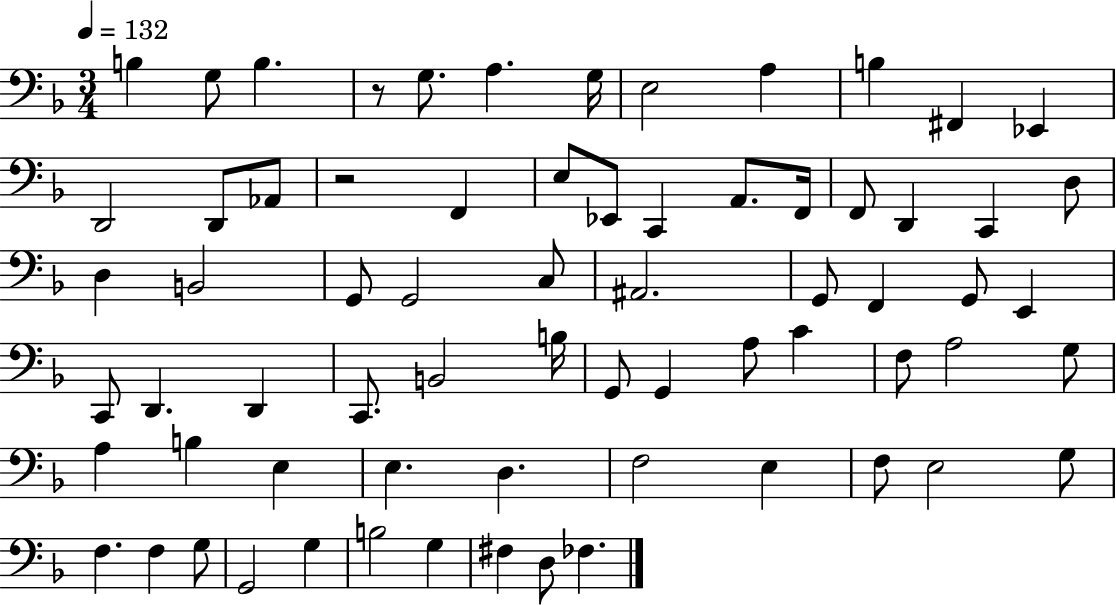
B3/q G3/e B3/q. R/e G3/e. A3/q. G3/s E3/h A3/q B3/q F#2/q Eb2/q D2/h D2/e Ab2/e R/h F2/q E3/e Eb2/e C2/q A2/e. F2/s F2/e D2/q C2/q D3/e D3/q B2/h G2/e G2/h C3/e A#2/h. G2/e F2/q G2/e E2/q C2/e D2/q. D2/q C2/e. B2/h B3/s G2/e G2/q A3/e C4/q F3/e A3/h G3/e A3/q B3/q E3/q E3/q. D3/q. F3/h E3/q F3/e E3/h G3/e F3/q. F3/q G3/e G2/h G3/q B3/h G3/q F#3/q D3/e Fb3/q.